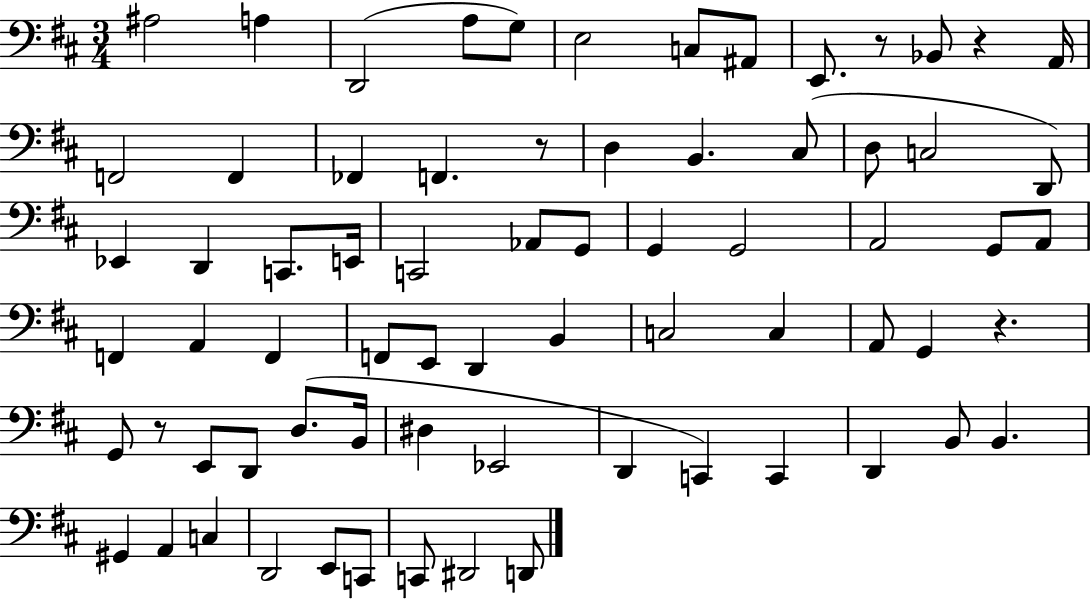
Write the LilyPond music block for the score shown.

{
  \clef bass
  \numericTimeSignature
  \time 3/4
  \key d \major
  ais2 a4 | d,2( a8 g8) | e2 c8 ais,8 | e,8. r8 bes,8 r4 a,16 | \break f,2 f,4 | fes,4 f,4. r8 | d4 b,4. cis8( | d8 c2 d,8) | \break ees,4 d,4 c,8. e,16 | c,2 aes,8 g,8 | g,4 g,2 | a,2 g,8 a,8 | \break f,4 a,4 f,4 | f,8 e,8 d,4 b,4 | c2 c4 | a,8 g,4 r4. | \break g,8 r8 e,8 d,8 d8.( b,16 | dis4 ees,2 | d,4 c,4) c,4 | d,4 b,8 b,4. | \break gis,4 a,4 c4 | d,2 e,8 c,8 | c,8 dis,2 d,8 | \bar "|."
}